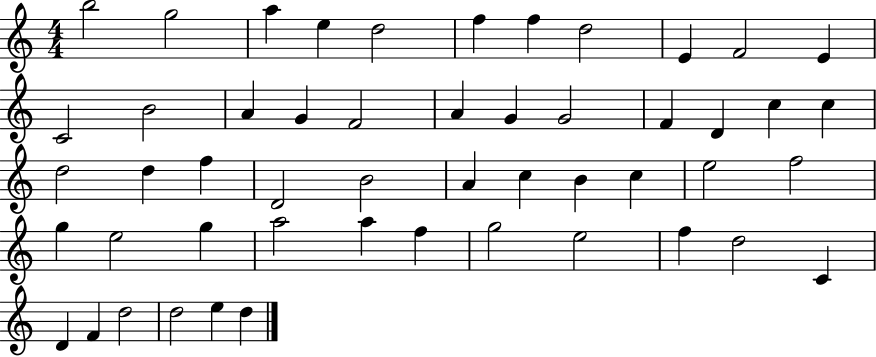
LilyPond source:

{
  \clef treble
  \numericTimeSignature
  \time 4/4
  \key c \major
  b''2 g''2 | a''4 e''4 d''2 | f''4 f''4 d''2 | e'4 f'2 e'4 | \break c'2 b'2 | a'4 g'4 f'2 | a'4 g'4 g'2 | f'4 d'4 c''4 c''4 | \break d''2 d''4 f''4 | d'2 b'2 | a'4 c''4 b'4 c''4 | e''2 f''2 | \break g''4 e''2 g''4 | a''2 a''4 f''4 | g''2 e''2 | f''4 d''2 c'4 | \break d'4 f'4 d''2 | d''2 e''4 d''4 | \bar "|."
}